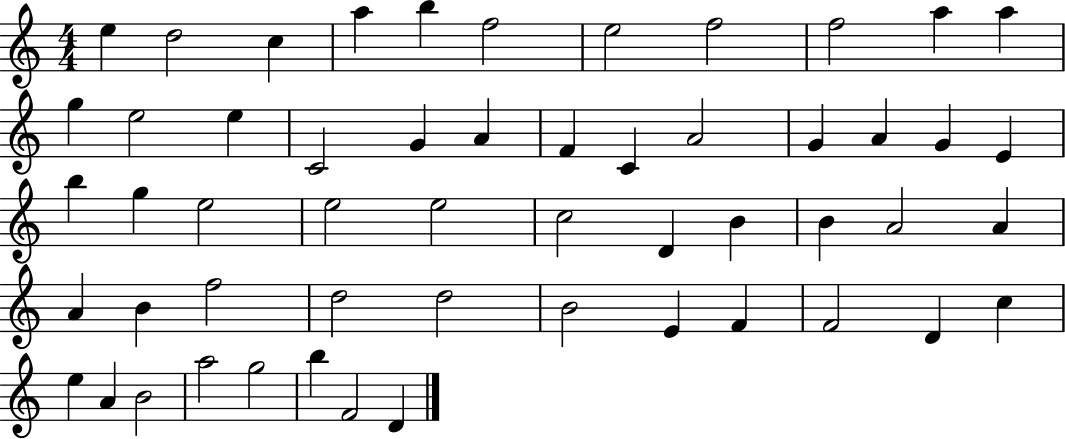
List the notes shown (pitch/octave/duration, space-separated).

E5/q D5/h C5/q A5/q B5/q F5/h E5/h F5/h F5/h A5/q A5/q G5/q E5/h E5/q C4/h G4/q A4/q F4/q C4/q A4/h G4/q A4/q G4/q E4/q B5/q G5/q E5/h E5/h E5/h C5/h D4/q B4/q B4/q A4/h A4/q A4/q B4/q F5/h D5/h D5/h B4/h E4/q F4/q F4/h D4/q C5/q E5/q A4/q B4/h A5/h G5/h B5/q F4/h D4/q